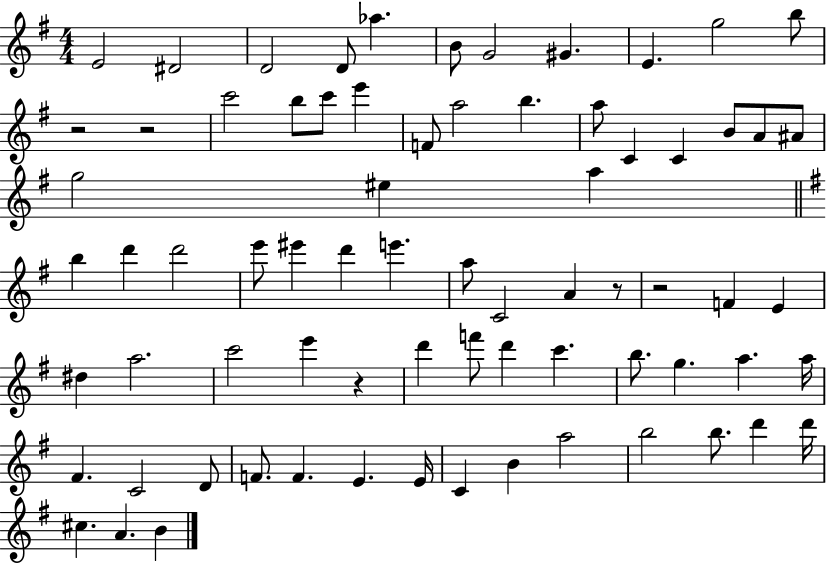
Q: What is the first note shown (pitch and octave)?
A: E4